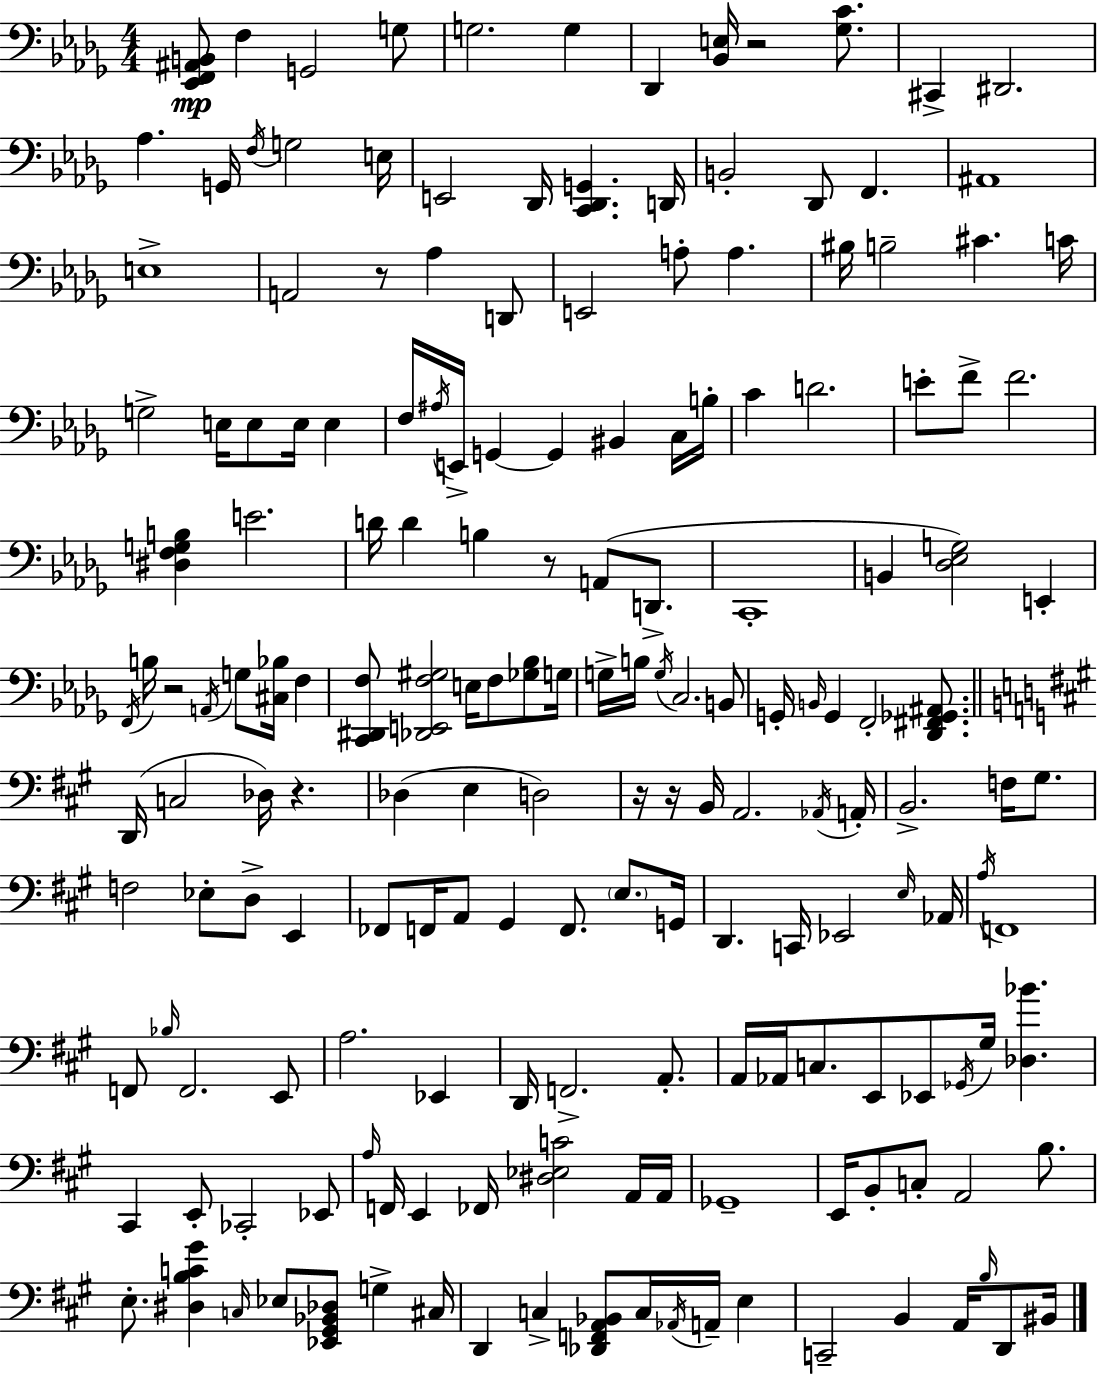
[Eb2,F2,A#2,B2]/e F3/q G2/h G3/e G3/h. G3/q Db2/q [Bb2,E3]/s R/h [Gb3,C4]/e. C#2/q D#2/h. Ab3/q. G2/s {F3/s} G3/h E3/s E2/h Db2/s [C2,Db2,G2]/q. D2/s B2/h Db2/e F2/q. A#2/w E3/w A2/h R/e Ab3/q D2/e E2/h A3/e A3/q. B#3/s B3/h C#4/q. C4/s G3/h E3/s E3/e E3/s E3/q F3/s {A#3/s} E2/s G2/q G2/q B#2/q C3/s B3/s C4/q D4/h. E4/e F4/e F4/h. [D#3,F3,G3,B3]/q E4/h. D4/s D4/q B3/q R/e A2/e D2/e. C2/w B2/q [Db3,Eb3,G3]/h E2/q {F2/s} B3/s R/h {A2/s} G3/e [C#3,Bb3]/s F3/q [C2,D#2,F3]/e [Db2,E2,F3,G#3]/h E3/s F3/e [Gb3,Bb3]/e G3/s G3/s B3/s {G3/s} C3/h. B2/e G2/s {B2/s} G2/q F2/h [Db2,F#2,Gb2,A#2]/e. D2/s C3/h Db3/s R/q. Db3/q E3/q D3/h R/s R/s B2/s A2/h. {Ab2/s} A2/s B2/h. F3/s G#3/e. F3/h Eb3/e D3/e E2/q Fb2/e F2/s A2/e G#2/q F2/e. E3/e. G2/s D2/q. C2/s Eb2/h {E3/s} Ab2/s {A3/s} F2/w F2/e {Bb3/s} F2/h. E2/e A3/h. Eb2/q D2/s F2/h. A2/e. A2/s Ab2/s C3/e. E2/e Eb2/e {Gb2/s} G#3/s [Db3,Bb4]/q. C#2/q E2/e Cb2/h Eb2/e {A3/s} F2/s E2/q Fb2/s [D#3,Eb3,C4]/h A2/s A2/s Gb2/w E2/s B2/e C3/e A2/h B3/e. E3/e. [D#3,B3,C4,G#4]/q {C3/s} Eb3/e [Eb2,G#2,Bb2,Db3]/e G3/q C#3/s D2/q C3/q [Db2,F2,A2,Bb2]/e C3/s {Ab2/s} A2/s E3/q C2/h B2/q A2/s {B3/s} D2/e B#2/s